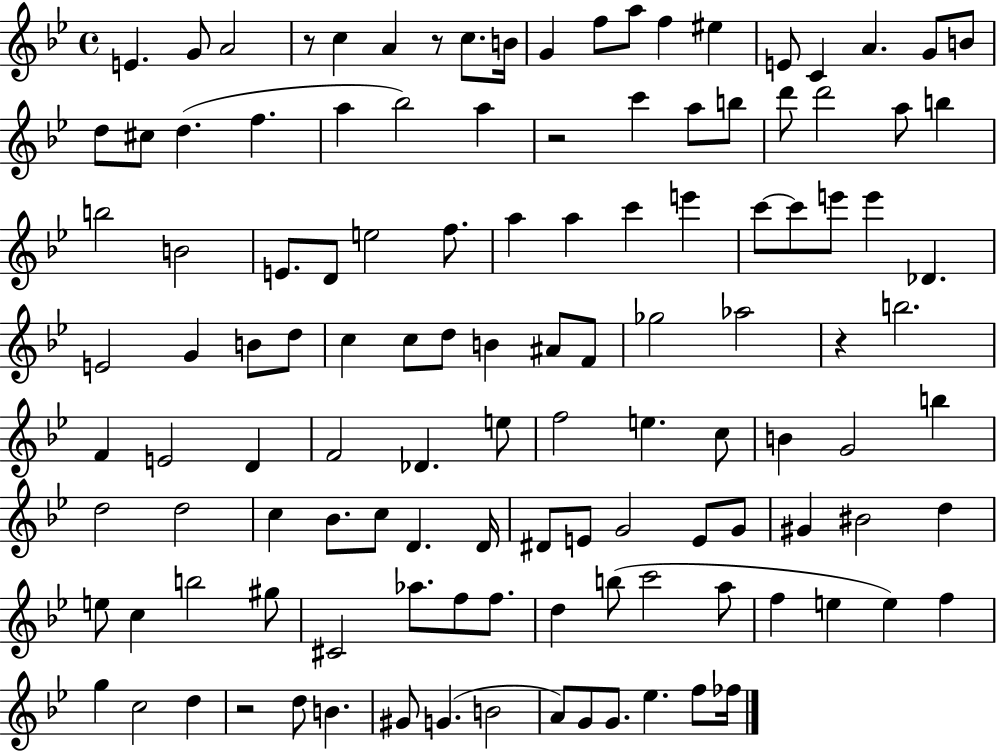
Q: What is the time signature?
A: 4/4